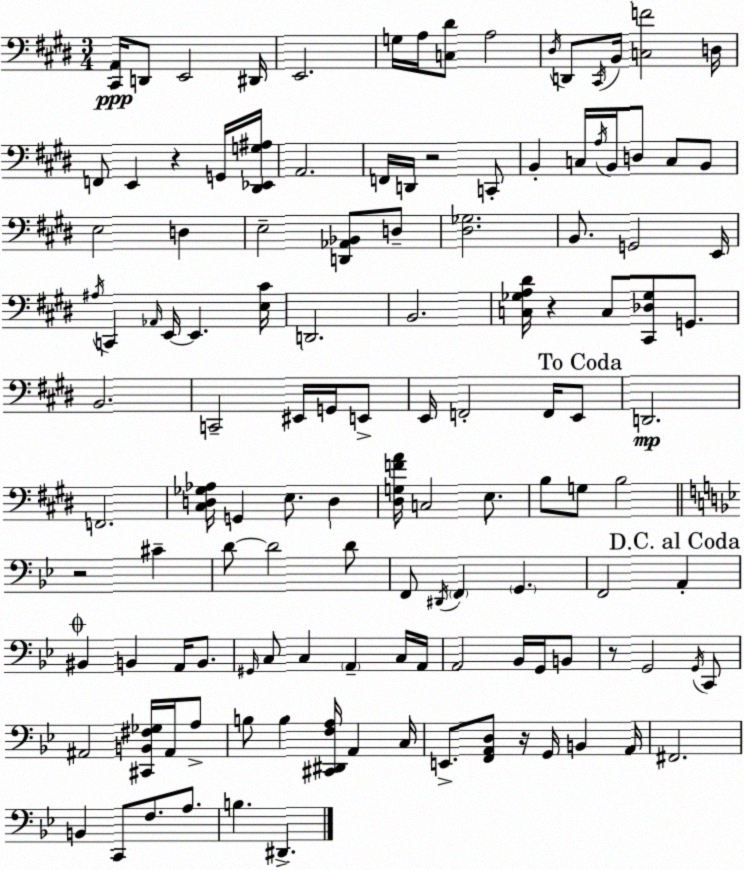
X:1
T:
M:3/4
L:1/8
K:E clef=bass
!ppp![C,,A,,]/2 =D,, E,,4 ^D,,/2 | E,,6 | =G,/2 A,/2 [=C,D] A,4 | {/D,/2} =D,, {/C,,/2} B,,/2 [=C,=F]4 =D,/2 |
=F,, E,,2 z2 =G,,/2 [D,,_E,,=G,^A,]/2 | A,,6 | =F,,/2 =D,,/2 z4 .=C,, | .B,,2 =C,/2 {/A,/2} B,,/2 =D, =C, B,, |
E,4 =D,2 | !tenuto!E,4 [=D,,_A,,_B,,] !tenuto!=D, | [D,_G,]6 | B,,3/2 =G,,4 E,,/2 |
{/^A,/2} =C,,2 {_A,,/2} E,,/2- E,,3 [E,^C]/2 | =D,,6 | B,,6 | [=C,_G,A,D]/2 z2 =C, [^C,,_D,_G,] =G,,3/2 |
B,,6 | !tenuto!=C,,4 ^E,,/2 =G,,/2 !accent!=E,, | E,,/2 .=F,,4 =F,,/2 E,, "^To Coda"| !mp!=D,,6 |
=F,,6 | [C,=D,_G,_A,]/2 =G,,2 E,3/2 =D,2 | [D,=G,=FA]/2 =C,4 E,3/2 | B, =G, B,4 ||
K:Bb clef=bass
z4 !tenuto!^C2 | D- D4 D | F,, {/^D,,/2} F,,2 G,,3 | F,,4 .A,,2 "^D.C. al Coda"|
!coda!^B,,2 =B,,2 A,,/2 =B,,3/2 | {^G,,/2} C, C,2 !tenuto!A,,2 C,/2 A,,/2 | A,,4 B,,/2 G,,/2 =B,, | z G,,4 {/G,,/2} C,, |
^A,,4 [^C,,=B,,^F,_G,]/2 ^A,,/2 !accent!=A, | =B, =B,2 [^C,,^D,,F,A,]/2 A,,2 =C,/2 | !accent!=E,,3/2 [F,,A,,D,] z/2 G,,/2 =B,,2 A,,/2 | ^F,,6 |
=B,,2 C,, F,3/2 A,3/2 | =B,3 !accent!^D,,3 |]